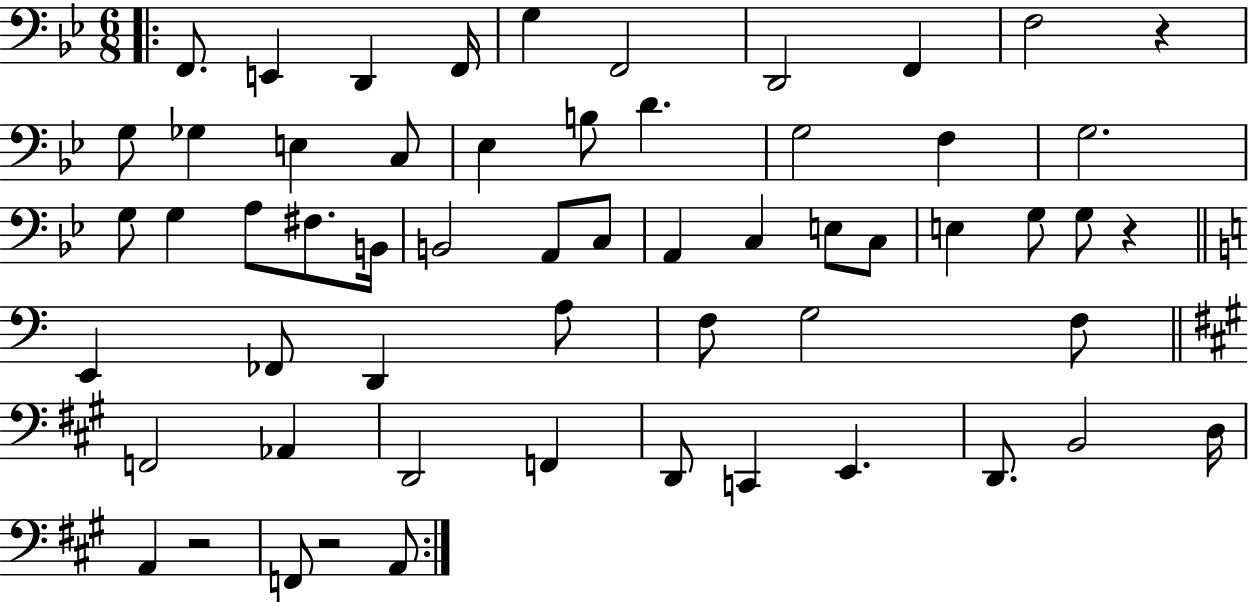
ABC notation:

X:1
T:
M:6/8
L:1/8
K:Bb clef=bass
|: F,,3/2 =E,,2 D,,2 F,,/2 | G,2 F,,4 | D,,4 F,,2 | F,4 z2 |
G, _G,2 =E,2 C, | E,2 =B, D3 | G,4 F,2 | G,6 |
G, G,2 A, ^F,3/2 =B,,/2 | =B,,4 A,, C, | A,,2 C,2 =E, C, | =E,2 G, G, z2 ||
K:C clef=bass
E,,2 _F,, D,,2 A, | F, G,4 F, ||
K:A clef=bass
=F,,4 _A,,2 | D,,4 =F,,2 | D,, =C,,2 E,,3 | D,,3/2 B,,4 D,/2 |
A,,2 z4 | =F,, z4 A,, :|